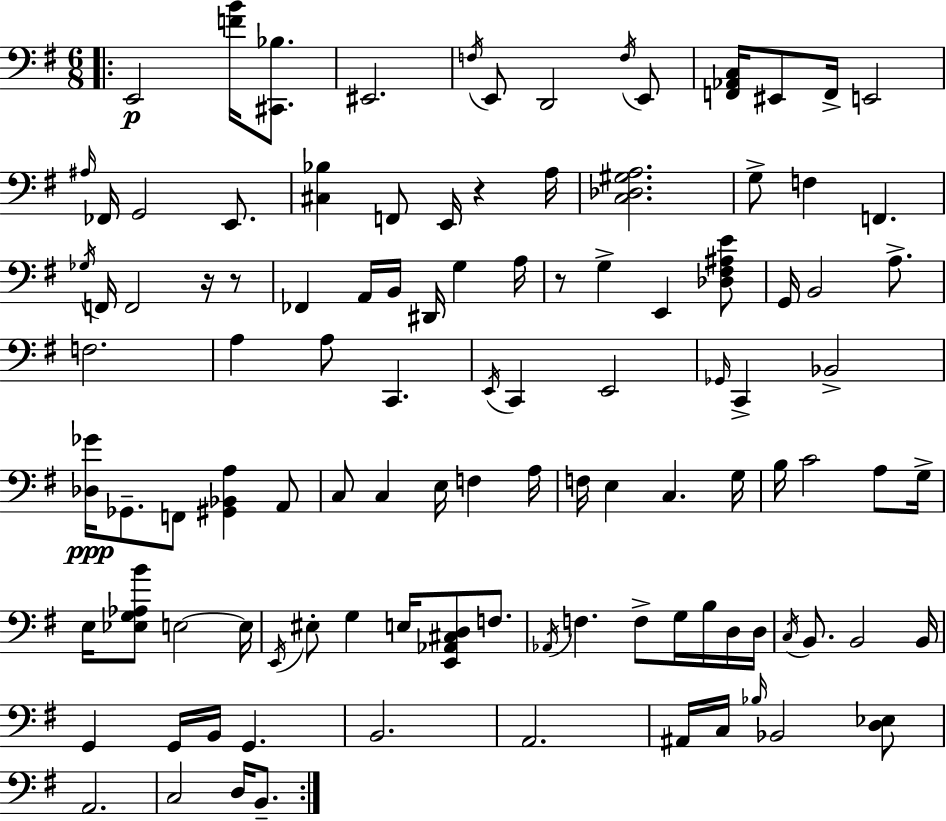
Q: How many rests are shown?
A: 4